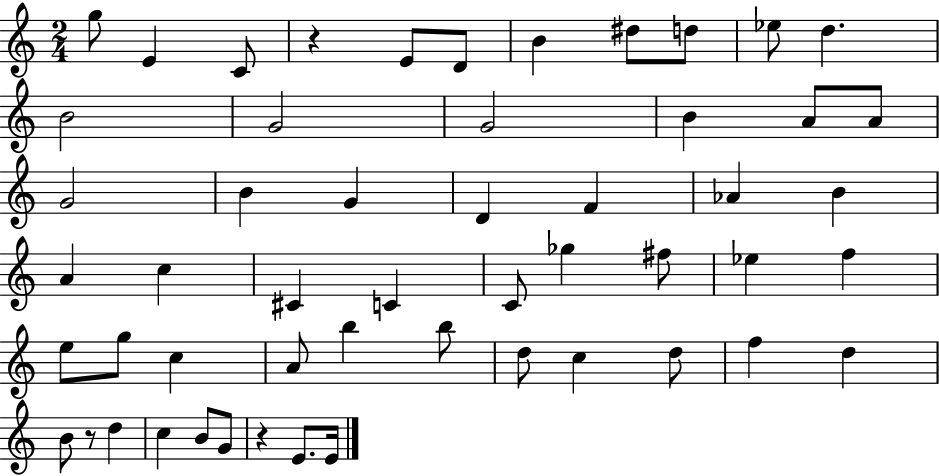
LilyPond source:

{
  \clef treble
  \numericTimeSignature
  \time 2/4
  \key c \major
  g''8 e'4 c'8 | r4 e'8 d'8 | b'4 dis''8 d''8 | ees''8 d''4. | \break b'2 | g'2 | g'2 | b'4 a'8 a'8 | \break g'2 | b'4 g'4 | d'4 f'4 | aes'4 b'4 | \break a'4 c''4 | cis'4 c'4 | c'8 ges''4 fis''8 | ees''4 f''4 | \break e''8 g''8 c''4 | a'8 b''4 b''8 | d''8 c''4 d''8 | f''4 d''4 | \break b'8 r8 d''4 | c''4 b'8 g'8 | r4 e'8. e'16 | \bar "|."
}